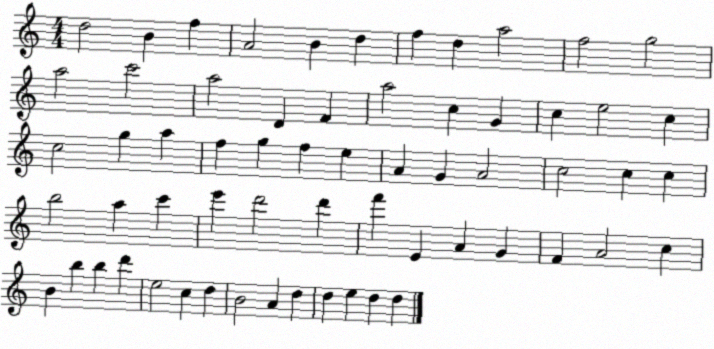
X:1
T:
M:4/4
L:1/8
K:C
d4 B2 f2 | A4 B2 d2 | f2 d2 a4 | f4 g4 |
a4 c'4 | a4 D2 F2 | a4 c2 G2 | c2 e4 c2 |
c4 g2 a2 | f2 g2 f2 e2 | A2 G2 A4 | c4 c2 c2 |
b4 a2 c'2 | e'2 d'4 d'2 | f'2 E2 A2 G2 | F2 A4 c2 |
B2 b2 b2 d'2 | e4 c2 d2 | B4 A2 d2 | d2 e2 d2 d2 |]